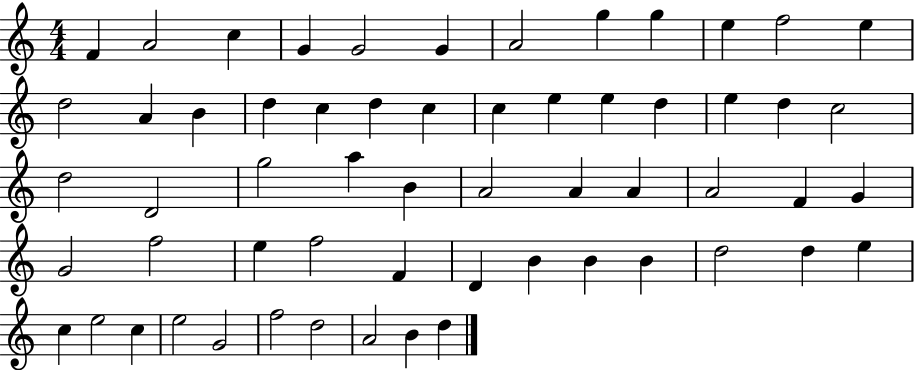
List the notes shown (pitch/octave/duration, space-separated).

F4/q A4/h C5/q G4/q G4/h G4/q A4/h G5/q G5/q E5/q F5/h E5/q D5/h A4/q B4/q D5/q C5/q D5/q C5/q C5/q E5/q E5/q D5/q E5/q D5/q C5/h D5/h D4/h G5/h A5/q B4/q A4/h A4/q A4/q A4/h F4/q G4/q G4/h F5/h E5/q F5/h F4/q D4/q B4/q B4/q B4/q D5/h D5/q E5/q C5/q E5/h C5/q E5/h G4/h F5/h D5/h A4/h B4/q D5/q